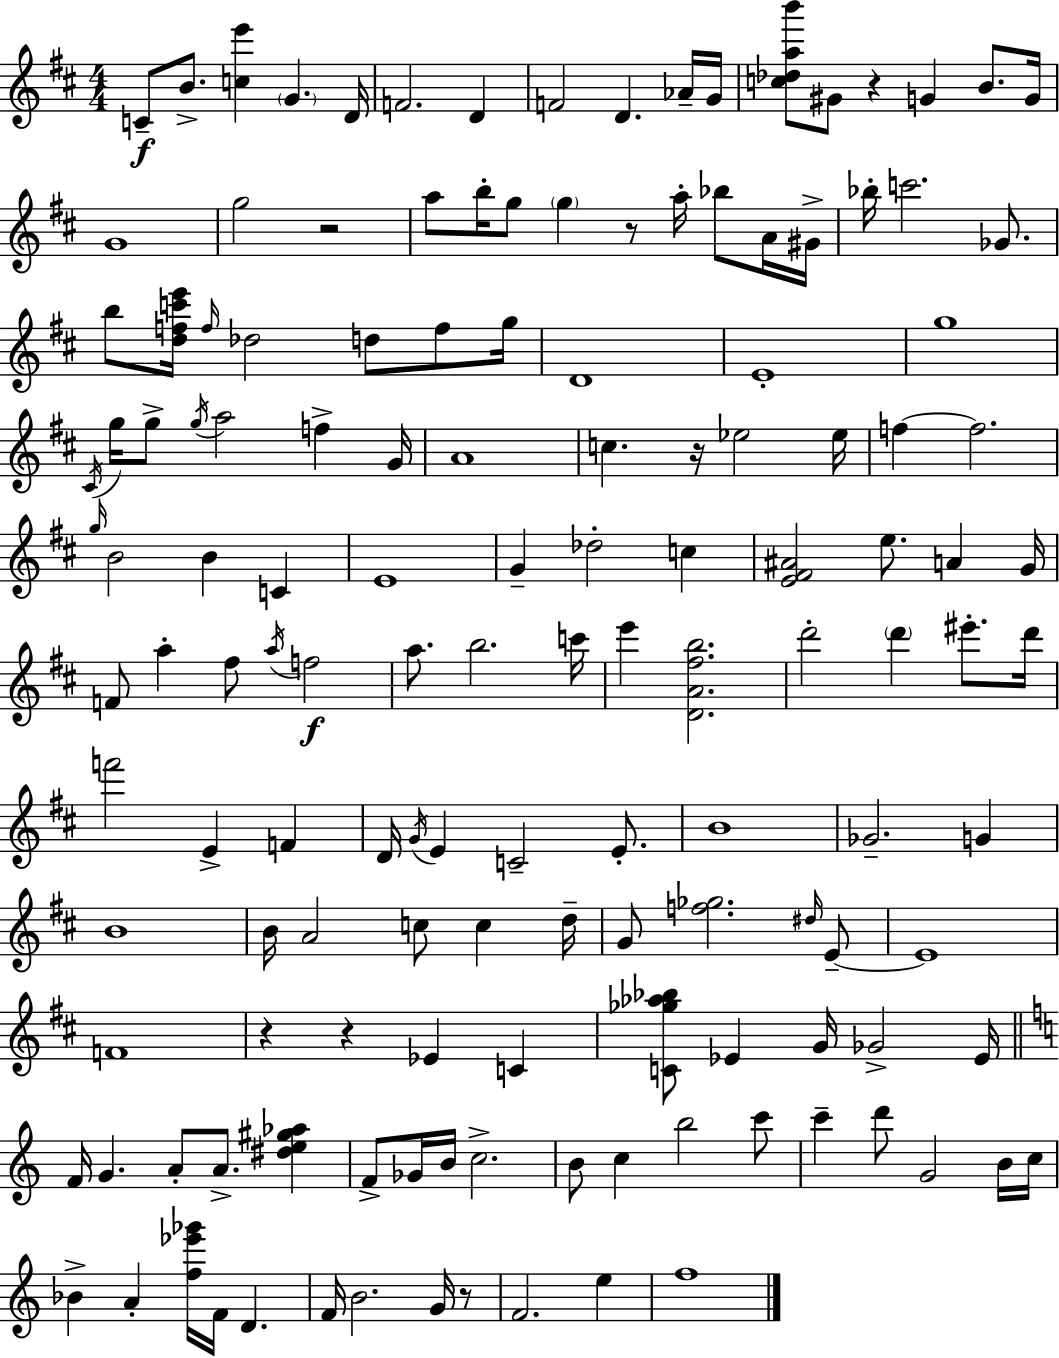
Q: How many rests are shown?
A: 7